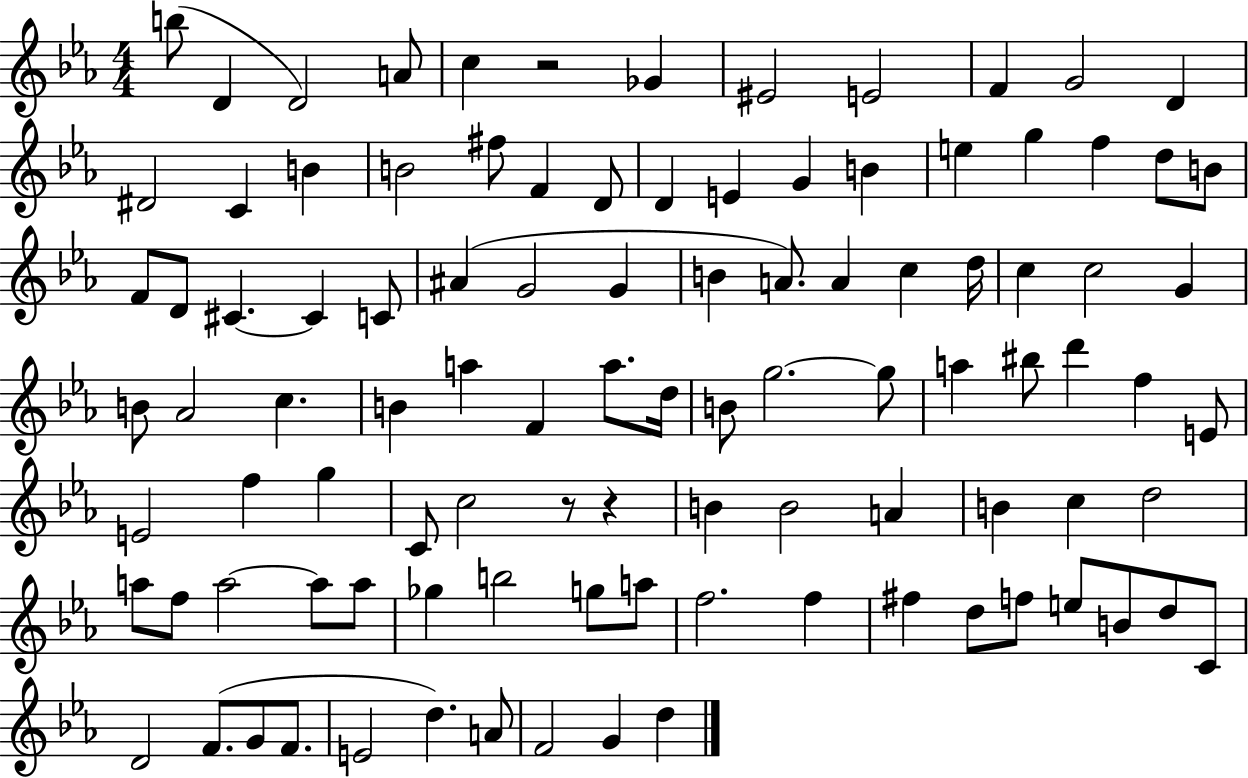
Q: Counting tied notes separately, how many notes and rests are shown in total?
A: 101